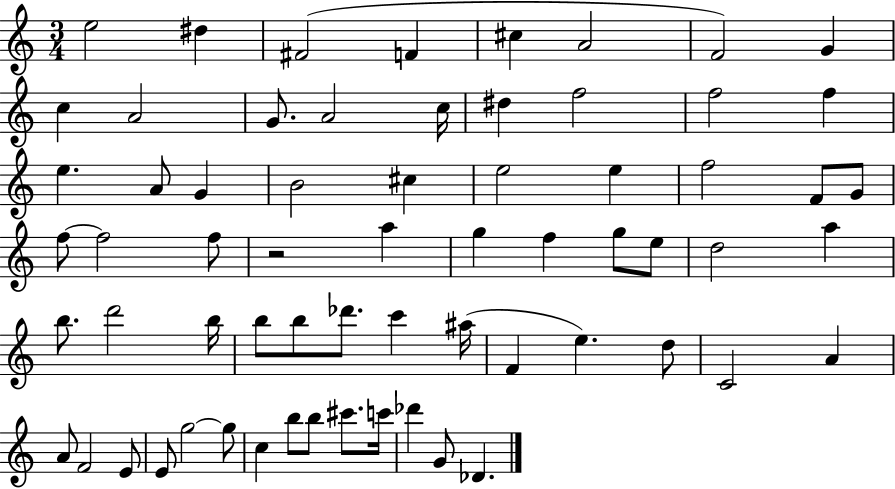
E5/h D#5/q F#4/h F4/q C#5/q A4/h F4/h G4/q C5/q A4/h G4/e. A4/h C5/s D#5/q F5/h F5/h F5/q E5/q. A4/e G4/q B4/h C#5/q E5/h E5/q F5/h F4/e G4/e F5/e F5/h F5/e R/h A5/q G5/q F5/q G5/e E5/e D5/h A5/q B5/e. D6/h B5/s B5/e B5/e Db6/e. C6/q A#5/s F4/q E5/q. D5/e C4/h A4/q A4/e F4/h E4/e E4/e G5/h G5/e C5/q B5/e B5/e C#6/e. C6/s Db6/q G4/e Db4/q.